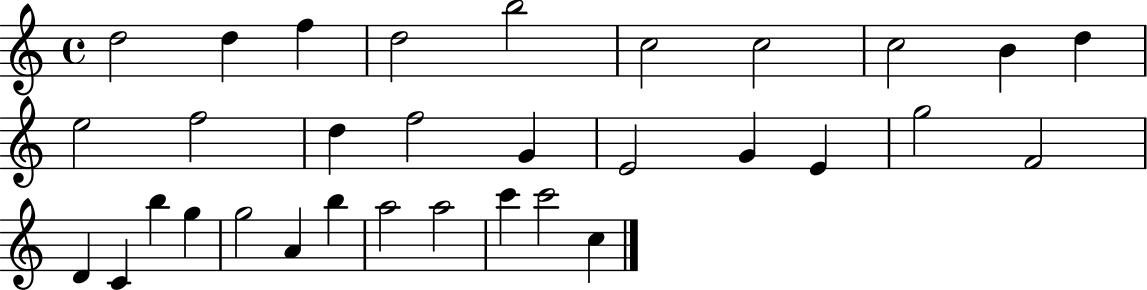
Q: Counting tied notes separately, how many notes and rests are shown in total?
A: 32